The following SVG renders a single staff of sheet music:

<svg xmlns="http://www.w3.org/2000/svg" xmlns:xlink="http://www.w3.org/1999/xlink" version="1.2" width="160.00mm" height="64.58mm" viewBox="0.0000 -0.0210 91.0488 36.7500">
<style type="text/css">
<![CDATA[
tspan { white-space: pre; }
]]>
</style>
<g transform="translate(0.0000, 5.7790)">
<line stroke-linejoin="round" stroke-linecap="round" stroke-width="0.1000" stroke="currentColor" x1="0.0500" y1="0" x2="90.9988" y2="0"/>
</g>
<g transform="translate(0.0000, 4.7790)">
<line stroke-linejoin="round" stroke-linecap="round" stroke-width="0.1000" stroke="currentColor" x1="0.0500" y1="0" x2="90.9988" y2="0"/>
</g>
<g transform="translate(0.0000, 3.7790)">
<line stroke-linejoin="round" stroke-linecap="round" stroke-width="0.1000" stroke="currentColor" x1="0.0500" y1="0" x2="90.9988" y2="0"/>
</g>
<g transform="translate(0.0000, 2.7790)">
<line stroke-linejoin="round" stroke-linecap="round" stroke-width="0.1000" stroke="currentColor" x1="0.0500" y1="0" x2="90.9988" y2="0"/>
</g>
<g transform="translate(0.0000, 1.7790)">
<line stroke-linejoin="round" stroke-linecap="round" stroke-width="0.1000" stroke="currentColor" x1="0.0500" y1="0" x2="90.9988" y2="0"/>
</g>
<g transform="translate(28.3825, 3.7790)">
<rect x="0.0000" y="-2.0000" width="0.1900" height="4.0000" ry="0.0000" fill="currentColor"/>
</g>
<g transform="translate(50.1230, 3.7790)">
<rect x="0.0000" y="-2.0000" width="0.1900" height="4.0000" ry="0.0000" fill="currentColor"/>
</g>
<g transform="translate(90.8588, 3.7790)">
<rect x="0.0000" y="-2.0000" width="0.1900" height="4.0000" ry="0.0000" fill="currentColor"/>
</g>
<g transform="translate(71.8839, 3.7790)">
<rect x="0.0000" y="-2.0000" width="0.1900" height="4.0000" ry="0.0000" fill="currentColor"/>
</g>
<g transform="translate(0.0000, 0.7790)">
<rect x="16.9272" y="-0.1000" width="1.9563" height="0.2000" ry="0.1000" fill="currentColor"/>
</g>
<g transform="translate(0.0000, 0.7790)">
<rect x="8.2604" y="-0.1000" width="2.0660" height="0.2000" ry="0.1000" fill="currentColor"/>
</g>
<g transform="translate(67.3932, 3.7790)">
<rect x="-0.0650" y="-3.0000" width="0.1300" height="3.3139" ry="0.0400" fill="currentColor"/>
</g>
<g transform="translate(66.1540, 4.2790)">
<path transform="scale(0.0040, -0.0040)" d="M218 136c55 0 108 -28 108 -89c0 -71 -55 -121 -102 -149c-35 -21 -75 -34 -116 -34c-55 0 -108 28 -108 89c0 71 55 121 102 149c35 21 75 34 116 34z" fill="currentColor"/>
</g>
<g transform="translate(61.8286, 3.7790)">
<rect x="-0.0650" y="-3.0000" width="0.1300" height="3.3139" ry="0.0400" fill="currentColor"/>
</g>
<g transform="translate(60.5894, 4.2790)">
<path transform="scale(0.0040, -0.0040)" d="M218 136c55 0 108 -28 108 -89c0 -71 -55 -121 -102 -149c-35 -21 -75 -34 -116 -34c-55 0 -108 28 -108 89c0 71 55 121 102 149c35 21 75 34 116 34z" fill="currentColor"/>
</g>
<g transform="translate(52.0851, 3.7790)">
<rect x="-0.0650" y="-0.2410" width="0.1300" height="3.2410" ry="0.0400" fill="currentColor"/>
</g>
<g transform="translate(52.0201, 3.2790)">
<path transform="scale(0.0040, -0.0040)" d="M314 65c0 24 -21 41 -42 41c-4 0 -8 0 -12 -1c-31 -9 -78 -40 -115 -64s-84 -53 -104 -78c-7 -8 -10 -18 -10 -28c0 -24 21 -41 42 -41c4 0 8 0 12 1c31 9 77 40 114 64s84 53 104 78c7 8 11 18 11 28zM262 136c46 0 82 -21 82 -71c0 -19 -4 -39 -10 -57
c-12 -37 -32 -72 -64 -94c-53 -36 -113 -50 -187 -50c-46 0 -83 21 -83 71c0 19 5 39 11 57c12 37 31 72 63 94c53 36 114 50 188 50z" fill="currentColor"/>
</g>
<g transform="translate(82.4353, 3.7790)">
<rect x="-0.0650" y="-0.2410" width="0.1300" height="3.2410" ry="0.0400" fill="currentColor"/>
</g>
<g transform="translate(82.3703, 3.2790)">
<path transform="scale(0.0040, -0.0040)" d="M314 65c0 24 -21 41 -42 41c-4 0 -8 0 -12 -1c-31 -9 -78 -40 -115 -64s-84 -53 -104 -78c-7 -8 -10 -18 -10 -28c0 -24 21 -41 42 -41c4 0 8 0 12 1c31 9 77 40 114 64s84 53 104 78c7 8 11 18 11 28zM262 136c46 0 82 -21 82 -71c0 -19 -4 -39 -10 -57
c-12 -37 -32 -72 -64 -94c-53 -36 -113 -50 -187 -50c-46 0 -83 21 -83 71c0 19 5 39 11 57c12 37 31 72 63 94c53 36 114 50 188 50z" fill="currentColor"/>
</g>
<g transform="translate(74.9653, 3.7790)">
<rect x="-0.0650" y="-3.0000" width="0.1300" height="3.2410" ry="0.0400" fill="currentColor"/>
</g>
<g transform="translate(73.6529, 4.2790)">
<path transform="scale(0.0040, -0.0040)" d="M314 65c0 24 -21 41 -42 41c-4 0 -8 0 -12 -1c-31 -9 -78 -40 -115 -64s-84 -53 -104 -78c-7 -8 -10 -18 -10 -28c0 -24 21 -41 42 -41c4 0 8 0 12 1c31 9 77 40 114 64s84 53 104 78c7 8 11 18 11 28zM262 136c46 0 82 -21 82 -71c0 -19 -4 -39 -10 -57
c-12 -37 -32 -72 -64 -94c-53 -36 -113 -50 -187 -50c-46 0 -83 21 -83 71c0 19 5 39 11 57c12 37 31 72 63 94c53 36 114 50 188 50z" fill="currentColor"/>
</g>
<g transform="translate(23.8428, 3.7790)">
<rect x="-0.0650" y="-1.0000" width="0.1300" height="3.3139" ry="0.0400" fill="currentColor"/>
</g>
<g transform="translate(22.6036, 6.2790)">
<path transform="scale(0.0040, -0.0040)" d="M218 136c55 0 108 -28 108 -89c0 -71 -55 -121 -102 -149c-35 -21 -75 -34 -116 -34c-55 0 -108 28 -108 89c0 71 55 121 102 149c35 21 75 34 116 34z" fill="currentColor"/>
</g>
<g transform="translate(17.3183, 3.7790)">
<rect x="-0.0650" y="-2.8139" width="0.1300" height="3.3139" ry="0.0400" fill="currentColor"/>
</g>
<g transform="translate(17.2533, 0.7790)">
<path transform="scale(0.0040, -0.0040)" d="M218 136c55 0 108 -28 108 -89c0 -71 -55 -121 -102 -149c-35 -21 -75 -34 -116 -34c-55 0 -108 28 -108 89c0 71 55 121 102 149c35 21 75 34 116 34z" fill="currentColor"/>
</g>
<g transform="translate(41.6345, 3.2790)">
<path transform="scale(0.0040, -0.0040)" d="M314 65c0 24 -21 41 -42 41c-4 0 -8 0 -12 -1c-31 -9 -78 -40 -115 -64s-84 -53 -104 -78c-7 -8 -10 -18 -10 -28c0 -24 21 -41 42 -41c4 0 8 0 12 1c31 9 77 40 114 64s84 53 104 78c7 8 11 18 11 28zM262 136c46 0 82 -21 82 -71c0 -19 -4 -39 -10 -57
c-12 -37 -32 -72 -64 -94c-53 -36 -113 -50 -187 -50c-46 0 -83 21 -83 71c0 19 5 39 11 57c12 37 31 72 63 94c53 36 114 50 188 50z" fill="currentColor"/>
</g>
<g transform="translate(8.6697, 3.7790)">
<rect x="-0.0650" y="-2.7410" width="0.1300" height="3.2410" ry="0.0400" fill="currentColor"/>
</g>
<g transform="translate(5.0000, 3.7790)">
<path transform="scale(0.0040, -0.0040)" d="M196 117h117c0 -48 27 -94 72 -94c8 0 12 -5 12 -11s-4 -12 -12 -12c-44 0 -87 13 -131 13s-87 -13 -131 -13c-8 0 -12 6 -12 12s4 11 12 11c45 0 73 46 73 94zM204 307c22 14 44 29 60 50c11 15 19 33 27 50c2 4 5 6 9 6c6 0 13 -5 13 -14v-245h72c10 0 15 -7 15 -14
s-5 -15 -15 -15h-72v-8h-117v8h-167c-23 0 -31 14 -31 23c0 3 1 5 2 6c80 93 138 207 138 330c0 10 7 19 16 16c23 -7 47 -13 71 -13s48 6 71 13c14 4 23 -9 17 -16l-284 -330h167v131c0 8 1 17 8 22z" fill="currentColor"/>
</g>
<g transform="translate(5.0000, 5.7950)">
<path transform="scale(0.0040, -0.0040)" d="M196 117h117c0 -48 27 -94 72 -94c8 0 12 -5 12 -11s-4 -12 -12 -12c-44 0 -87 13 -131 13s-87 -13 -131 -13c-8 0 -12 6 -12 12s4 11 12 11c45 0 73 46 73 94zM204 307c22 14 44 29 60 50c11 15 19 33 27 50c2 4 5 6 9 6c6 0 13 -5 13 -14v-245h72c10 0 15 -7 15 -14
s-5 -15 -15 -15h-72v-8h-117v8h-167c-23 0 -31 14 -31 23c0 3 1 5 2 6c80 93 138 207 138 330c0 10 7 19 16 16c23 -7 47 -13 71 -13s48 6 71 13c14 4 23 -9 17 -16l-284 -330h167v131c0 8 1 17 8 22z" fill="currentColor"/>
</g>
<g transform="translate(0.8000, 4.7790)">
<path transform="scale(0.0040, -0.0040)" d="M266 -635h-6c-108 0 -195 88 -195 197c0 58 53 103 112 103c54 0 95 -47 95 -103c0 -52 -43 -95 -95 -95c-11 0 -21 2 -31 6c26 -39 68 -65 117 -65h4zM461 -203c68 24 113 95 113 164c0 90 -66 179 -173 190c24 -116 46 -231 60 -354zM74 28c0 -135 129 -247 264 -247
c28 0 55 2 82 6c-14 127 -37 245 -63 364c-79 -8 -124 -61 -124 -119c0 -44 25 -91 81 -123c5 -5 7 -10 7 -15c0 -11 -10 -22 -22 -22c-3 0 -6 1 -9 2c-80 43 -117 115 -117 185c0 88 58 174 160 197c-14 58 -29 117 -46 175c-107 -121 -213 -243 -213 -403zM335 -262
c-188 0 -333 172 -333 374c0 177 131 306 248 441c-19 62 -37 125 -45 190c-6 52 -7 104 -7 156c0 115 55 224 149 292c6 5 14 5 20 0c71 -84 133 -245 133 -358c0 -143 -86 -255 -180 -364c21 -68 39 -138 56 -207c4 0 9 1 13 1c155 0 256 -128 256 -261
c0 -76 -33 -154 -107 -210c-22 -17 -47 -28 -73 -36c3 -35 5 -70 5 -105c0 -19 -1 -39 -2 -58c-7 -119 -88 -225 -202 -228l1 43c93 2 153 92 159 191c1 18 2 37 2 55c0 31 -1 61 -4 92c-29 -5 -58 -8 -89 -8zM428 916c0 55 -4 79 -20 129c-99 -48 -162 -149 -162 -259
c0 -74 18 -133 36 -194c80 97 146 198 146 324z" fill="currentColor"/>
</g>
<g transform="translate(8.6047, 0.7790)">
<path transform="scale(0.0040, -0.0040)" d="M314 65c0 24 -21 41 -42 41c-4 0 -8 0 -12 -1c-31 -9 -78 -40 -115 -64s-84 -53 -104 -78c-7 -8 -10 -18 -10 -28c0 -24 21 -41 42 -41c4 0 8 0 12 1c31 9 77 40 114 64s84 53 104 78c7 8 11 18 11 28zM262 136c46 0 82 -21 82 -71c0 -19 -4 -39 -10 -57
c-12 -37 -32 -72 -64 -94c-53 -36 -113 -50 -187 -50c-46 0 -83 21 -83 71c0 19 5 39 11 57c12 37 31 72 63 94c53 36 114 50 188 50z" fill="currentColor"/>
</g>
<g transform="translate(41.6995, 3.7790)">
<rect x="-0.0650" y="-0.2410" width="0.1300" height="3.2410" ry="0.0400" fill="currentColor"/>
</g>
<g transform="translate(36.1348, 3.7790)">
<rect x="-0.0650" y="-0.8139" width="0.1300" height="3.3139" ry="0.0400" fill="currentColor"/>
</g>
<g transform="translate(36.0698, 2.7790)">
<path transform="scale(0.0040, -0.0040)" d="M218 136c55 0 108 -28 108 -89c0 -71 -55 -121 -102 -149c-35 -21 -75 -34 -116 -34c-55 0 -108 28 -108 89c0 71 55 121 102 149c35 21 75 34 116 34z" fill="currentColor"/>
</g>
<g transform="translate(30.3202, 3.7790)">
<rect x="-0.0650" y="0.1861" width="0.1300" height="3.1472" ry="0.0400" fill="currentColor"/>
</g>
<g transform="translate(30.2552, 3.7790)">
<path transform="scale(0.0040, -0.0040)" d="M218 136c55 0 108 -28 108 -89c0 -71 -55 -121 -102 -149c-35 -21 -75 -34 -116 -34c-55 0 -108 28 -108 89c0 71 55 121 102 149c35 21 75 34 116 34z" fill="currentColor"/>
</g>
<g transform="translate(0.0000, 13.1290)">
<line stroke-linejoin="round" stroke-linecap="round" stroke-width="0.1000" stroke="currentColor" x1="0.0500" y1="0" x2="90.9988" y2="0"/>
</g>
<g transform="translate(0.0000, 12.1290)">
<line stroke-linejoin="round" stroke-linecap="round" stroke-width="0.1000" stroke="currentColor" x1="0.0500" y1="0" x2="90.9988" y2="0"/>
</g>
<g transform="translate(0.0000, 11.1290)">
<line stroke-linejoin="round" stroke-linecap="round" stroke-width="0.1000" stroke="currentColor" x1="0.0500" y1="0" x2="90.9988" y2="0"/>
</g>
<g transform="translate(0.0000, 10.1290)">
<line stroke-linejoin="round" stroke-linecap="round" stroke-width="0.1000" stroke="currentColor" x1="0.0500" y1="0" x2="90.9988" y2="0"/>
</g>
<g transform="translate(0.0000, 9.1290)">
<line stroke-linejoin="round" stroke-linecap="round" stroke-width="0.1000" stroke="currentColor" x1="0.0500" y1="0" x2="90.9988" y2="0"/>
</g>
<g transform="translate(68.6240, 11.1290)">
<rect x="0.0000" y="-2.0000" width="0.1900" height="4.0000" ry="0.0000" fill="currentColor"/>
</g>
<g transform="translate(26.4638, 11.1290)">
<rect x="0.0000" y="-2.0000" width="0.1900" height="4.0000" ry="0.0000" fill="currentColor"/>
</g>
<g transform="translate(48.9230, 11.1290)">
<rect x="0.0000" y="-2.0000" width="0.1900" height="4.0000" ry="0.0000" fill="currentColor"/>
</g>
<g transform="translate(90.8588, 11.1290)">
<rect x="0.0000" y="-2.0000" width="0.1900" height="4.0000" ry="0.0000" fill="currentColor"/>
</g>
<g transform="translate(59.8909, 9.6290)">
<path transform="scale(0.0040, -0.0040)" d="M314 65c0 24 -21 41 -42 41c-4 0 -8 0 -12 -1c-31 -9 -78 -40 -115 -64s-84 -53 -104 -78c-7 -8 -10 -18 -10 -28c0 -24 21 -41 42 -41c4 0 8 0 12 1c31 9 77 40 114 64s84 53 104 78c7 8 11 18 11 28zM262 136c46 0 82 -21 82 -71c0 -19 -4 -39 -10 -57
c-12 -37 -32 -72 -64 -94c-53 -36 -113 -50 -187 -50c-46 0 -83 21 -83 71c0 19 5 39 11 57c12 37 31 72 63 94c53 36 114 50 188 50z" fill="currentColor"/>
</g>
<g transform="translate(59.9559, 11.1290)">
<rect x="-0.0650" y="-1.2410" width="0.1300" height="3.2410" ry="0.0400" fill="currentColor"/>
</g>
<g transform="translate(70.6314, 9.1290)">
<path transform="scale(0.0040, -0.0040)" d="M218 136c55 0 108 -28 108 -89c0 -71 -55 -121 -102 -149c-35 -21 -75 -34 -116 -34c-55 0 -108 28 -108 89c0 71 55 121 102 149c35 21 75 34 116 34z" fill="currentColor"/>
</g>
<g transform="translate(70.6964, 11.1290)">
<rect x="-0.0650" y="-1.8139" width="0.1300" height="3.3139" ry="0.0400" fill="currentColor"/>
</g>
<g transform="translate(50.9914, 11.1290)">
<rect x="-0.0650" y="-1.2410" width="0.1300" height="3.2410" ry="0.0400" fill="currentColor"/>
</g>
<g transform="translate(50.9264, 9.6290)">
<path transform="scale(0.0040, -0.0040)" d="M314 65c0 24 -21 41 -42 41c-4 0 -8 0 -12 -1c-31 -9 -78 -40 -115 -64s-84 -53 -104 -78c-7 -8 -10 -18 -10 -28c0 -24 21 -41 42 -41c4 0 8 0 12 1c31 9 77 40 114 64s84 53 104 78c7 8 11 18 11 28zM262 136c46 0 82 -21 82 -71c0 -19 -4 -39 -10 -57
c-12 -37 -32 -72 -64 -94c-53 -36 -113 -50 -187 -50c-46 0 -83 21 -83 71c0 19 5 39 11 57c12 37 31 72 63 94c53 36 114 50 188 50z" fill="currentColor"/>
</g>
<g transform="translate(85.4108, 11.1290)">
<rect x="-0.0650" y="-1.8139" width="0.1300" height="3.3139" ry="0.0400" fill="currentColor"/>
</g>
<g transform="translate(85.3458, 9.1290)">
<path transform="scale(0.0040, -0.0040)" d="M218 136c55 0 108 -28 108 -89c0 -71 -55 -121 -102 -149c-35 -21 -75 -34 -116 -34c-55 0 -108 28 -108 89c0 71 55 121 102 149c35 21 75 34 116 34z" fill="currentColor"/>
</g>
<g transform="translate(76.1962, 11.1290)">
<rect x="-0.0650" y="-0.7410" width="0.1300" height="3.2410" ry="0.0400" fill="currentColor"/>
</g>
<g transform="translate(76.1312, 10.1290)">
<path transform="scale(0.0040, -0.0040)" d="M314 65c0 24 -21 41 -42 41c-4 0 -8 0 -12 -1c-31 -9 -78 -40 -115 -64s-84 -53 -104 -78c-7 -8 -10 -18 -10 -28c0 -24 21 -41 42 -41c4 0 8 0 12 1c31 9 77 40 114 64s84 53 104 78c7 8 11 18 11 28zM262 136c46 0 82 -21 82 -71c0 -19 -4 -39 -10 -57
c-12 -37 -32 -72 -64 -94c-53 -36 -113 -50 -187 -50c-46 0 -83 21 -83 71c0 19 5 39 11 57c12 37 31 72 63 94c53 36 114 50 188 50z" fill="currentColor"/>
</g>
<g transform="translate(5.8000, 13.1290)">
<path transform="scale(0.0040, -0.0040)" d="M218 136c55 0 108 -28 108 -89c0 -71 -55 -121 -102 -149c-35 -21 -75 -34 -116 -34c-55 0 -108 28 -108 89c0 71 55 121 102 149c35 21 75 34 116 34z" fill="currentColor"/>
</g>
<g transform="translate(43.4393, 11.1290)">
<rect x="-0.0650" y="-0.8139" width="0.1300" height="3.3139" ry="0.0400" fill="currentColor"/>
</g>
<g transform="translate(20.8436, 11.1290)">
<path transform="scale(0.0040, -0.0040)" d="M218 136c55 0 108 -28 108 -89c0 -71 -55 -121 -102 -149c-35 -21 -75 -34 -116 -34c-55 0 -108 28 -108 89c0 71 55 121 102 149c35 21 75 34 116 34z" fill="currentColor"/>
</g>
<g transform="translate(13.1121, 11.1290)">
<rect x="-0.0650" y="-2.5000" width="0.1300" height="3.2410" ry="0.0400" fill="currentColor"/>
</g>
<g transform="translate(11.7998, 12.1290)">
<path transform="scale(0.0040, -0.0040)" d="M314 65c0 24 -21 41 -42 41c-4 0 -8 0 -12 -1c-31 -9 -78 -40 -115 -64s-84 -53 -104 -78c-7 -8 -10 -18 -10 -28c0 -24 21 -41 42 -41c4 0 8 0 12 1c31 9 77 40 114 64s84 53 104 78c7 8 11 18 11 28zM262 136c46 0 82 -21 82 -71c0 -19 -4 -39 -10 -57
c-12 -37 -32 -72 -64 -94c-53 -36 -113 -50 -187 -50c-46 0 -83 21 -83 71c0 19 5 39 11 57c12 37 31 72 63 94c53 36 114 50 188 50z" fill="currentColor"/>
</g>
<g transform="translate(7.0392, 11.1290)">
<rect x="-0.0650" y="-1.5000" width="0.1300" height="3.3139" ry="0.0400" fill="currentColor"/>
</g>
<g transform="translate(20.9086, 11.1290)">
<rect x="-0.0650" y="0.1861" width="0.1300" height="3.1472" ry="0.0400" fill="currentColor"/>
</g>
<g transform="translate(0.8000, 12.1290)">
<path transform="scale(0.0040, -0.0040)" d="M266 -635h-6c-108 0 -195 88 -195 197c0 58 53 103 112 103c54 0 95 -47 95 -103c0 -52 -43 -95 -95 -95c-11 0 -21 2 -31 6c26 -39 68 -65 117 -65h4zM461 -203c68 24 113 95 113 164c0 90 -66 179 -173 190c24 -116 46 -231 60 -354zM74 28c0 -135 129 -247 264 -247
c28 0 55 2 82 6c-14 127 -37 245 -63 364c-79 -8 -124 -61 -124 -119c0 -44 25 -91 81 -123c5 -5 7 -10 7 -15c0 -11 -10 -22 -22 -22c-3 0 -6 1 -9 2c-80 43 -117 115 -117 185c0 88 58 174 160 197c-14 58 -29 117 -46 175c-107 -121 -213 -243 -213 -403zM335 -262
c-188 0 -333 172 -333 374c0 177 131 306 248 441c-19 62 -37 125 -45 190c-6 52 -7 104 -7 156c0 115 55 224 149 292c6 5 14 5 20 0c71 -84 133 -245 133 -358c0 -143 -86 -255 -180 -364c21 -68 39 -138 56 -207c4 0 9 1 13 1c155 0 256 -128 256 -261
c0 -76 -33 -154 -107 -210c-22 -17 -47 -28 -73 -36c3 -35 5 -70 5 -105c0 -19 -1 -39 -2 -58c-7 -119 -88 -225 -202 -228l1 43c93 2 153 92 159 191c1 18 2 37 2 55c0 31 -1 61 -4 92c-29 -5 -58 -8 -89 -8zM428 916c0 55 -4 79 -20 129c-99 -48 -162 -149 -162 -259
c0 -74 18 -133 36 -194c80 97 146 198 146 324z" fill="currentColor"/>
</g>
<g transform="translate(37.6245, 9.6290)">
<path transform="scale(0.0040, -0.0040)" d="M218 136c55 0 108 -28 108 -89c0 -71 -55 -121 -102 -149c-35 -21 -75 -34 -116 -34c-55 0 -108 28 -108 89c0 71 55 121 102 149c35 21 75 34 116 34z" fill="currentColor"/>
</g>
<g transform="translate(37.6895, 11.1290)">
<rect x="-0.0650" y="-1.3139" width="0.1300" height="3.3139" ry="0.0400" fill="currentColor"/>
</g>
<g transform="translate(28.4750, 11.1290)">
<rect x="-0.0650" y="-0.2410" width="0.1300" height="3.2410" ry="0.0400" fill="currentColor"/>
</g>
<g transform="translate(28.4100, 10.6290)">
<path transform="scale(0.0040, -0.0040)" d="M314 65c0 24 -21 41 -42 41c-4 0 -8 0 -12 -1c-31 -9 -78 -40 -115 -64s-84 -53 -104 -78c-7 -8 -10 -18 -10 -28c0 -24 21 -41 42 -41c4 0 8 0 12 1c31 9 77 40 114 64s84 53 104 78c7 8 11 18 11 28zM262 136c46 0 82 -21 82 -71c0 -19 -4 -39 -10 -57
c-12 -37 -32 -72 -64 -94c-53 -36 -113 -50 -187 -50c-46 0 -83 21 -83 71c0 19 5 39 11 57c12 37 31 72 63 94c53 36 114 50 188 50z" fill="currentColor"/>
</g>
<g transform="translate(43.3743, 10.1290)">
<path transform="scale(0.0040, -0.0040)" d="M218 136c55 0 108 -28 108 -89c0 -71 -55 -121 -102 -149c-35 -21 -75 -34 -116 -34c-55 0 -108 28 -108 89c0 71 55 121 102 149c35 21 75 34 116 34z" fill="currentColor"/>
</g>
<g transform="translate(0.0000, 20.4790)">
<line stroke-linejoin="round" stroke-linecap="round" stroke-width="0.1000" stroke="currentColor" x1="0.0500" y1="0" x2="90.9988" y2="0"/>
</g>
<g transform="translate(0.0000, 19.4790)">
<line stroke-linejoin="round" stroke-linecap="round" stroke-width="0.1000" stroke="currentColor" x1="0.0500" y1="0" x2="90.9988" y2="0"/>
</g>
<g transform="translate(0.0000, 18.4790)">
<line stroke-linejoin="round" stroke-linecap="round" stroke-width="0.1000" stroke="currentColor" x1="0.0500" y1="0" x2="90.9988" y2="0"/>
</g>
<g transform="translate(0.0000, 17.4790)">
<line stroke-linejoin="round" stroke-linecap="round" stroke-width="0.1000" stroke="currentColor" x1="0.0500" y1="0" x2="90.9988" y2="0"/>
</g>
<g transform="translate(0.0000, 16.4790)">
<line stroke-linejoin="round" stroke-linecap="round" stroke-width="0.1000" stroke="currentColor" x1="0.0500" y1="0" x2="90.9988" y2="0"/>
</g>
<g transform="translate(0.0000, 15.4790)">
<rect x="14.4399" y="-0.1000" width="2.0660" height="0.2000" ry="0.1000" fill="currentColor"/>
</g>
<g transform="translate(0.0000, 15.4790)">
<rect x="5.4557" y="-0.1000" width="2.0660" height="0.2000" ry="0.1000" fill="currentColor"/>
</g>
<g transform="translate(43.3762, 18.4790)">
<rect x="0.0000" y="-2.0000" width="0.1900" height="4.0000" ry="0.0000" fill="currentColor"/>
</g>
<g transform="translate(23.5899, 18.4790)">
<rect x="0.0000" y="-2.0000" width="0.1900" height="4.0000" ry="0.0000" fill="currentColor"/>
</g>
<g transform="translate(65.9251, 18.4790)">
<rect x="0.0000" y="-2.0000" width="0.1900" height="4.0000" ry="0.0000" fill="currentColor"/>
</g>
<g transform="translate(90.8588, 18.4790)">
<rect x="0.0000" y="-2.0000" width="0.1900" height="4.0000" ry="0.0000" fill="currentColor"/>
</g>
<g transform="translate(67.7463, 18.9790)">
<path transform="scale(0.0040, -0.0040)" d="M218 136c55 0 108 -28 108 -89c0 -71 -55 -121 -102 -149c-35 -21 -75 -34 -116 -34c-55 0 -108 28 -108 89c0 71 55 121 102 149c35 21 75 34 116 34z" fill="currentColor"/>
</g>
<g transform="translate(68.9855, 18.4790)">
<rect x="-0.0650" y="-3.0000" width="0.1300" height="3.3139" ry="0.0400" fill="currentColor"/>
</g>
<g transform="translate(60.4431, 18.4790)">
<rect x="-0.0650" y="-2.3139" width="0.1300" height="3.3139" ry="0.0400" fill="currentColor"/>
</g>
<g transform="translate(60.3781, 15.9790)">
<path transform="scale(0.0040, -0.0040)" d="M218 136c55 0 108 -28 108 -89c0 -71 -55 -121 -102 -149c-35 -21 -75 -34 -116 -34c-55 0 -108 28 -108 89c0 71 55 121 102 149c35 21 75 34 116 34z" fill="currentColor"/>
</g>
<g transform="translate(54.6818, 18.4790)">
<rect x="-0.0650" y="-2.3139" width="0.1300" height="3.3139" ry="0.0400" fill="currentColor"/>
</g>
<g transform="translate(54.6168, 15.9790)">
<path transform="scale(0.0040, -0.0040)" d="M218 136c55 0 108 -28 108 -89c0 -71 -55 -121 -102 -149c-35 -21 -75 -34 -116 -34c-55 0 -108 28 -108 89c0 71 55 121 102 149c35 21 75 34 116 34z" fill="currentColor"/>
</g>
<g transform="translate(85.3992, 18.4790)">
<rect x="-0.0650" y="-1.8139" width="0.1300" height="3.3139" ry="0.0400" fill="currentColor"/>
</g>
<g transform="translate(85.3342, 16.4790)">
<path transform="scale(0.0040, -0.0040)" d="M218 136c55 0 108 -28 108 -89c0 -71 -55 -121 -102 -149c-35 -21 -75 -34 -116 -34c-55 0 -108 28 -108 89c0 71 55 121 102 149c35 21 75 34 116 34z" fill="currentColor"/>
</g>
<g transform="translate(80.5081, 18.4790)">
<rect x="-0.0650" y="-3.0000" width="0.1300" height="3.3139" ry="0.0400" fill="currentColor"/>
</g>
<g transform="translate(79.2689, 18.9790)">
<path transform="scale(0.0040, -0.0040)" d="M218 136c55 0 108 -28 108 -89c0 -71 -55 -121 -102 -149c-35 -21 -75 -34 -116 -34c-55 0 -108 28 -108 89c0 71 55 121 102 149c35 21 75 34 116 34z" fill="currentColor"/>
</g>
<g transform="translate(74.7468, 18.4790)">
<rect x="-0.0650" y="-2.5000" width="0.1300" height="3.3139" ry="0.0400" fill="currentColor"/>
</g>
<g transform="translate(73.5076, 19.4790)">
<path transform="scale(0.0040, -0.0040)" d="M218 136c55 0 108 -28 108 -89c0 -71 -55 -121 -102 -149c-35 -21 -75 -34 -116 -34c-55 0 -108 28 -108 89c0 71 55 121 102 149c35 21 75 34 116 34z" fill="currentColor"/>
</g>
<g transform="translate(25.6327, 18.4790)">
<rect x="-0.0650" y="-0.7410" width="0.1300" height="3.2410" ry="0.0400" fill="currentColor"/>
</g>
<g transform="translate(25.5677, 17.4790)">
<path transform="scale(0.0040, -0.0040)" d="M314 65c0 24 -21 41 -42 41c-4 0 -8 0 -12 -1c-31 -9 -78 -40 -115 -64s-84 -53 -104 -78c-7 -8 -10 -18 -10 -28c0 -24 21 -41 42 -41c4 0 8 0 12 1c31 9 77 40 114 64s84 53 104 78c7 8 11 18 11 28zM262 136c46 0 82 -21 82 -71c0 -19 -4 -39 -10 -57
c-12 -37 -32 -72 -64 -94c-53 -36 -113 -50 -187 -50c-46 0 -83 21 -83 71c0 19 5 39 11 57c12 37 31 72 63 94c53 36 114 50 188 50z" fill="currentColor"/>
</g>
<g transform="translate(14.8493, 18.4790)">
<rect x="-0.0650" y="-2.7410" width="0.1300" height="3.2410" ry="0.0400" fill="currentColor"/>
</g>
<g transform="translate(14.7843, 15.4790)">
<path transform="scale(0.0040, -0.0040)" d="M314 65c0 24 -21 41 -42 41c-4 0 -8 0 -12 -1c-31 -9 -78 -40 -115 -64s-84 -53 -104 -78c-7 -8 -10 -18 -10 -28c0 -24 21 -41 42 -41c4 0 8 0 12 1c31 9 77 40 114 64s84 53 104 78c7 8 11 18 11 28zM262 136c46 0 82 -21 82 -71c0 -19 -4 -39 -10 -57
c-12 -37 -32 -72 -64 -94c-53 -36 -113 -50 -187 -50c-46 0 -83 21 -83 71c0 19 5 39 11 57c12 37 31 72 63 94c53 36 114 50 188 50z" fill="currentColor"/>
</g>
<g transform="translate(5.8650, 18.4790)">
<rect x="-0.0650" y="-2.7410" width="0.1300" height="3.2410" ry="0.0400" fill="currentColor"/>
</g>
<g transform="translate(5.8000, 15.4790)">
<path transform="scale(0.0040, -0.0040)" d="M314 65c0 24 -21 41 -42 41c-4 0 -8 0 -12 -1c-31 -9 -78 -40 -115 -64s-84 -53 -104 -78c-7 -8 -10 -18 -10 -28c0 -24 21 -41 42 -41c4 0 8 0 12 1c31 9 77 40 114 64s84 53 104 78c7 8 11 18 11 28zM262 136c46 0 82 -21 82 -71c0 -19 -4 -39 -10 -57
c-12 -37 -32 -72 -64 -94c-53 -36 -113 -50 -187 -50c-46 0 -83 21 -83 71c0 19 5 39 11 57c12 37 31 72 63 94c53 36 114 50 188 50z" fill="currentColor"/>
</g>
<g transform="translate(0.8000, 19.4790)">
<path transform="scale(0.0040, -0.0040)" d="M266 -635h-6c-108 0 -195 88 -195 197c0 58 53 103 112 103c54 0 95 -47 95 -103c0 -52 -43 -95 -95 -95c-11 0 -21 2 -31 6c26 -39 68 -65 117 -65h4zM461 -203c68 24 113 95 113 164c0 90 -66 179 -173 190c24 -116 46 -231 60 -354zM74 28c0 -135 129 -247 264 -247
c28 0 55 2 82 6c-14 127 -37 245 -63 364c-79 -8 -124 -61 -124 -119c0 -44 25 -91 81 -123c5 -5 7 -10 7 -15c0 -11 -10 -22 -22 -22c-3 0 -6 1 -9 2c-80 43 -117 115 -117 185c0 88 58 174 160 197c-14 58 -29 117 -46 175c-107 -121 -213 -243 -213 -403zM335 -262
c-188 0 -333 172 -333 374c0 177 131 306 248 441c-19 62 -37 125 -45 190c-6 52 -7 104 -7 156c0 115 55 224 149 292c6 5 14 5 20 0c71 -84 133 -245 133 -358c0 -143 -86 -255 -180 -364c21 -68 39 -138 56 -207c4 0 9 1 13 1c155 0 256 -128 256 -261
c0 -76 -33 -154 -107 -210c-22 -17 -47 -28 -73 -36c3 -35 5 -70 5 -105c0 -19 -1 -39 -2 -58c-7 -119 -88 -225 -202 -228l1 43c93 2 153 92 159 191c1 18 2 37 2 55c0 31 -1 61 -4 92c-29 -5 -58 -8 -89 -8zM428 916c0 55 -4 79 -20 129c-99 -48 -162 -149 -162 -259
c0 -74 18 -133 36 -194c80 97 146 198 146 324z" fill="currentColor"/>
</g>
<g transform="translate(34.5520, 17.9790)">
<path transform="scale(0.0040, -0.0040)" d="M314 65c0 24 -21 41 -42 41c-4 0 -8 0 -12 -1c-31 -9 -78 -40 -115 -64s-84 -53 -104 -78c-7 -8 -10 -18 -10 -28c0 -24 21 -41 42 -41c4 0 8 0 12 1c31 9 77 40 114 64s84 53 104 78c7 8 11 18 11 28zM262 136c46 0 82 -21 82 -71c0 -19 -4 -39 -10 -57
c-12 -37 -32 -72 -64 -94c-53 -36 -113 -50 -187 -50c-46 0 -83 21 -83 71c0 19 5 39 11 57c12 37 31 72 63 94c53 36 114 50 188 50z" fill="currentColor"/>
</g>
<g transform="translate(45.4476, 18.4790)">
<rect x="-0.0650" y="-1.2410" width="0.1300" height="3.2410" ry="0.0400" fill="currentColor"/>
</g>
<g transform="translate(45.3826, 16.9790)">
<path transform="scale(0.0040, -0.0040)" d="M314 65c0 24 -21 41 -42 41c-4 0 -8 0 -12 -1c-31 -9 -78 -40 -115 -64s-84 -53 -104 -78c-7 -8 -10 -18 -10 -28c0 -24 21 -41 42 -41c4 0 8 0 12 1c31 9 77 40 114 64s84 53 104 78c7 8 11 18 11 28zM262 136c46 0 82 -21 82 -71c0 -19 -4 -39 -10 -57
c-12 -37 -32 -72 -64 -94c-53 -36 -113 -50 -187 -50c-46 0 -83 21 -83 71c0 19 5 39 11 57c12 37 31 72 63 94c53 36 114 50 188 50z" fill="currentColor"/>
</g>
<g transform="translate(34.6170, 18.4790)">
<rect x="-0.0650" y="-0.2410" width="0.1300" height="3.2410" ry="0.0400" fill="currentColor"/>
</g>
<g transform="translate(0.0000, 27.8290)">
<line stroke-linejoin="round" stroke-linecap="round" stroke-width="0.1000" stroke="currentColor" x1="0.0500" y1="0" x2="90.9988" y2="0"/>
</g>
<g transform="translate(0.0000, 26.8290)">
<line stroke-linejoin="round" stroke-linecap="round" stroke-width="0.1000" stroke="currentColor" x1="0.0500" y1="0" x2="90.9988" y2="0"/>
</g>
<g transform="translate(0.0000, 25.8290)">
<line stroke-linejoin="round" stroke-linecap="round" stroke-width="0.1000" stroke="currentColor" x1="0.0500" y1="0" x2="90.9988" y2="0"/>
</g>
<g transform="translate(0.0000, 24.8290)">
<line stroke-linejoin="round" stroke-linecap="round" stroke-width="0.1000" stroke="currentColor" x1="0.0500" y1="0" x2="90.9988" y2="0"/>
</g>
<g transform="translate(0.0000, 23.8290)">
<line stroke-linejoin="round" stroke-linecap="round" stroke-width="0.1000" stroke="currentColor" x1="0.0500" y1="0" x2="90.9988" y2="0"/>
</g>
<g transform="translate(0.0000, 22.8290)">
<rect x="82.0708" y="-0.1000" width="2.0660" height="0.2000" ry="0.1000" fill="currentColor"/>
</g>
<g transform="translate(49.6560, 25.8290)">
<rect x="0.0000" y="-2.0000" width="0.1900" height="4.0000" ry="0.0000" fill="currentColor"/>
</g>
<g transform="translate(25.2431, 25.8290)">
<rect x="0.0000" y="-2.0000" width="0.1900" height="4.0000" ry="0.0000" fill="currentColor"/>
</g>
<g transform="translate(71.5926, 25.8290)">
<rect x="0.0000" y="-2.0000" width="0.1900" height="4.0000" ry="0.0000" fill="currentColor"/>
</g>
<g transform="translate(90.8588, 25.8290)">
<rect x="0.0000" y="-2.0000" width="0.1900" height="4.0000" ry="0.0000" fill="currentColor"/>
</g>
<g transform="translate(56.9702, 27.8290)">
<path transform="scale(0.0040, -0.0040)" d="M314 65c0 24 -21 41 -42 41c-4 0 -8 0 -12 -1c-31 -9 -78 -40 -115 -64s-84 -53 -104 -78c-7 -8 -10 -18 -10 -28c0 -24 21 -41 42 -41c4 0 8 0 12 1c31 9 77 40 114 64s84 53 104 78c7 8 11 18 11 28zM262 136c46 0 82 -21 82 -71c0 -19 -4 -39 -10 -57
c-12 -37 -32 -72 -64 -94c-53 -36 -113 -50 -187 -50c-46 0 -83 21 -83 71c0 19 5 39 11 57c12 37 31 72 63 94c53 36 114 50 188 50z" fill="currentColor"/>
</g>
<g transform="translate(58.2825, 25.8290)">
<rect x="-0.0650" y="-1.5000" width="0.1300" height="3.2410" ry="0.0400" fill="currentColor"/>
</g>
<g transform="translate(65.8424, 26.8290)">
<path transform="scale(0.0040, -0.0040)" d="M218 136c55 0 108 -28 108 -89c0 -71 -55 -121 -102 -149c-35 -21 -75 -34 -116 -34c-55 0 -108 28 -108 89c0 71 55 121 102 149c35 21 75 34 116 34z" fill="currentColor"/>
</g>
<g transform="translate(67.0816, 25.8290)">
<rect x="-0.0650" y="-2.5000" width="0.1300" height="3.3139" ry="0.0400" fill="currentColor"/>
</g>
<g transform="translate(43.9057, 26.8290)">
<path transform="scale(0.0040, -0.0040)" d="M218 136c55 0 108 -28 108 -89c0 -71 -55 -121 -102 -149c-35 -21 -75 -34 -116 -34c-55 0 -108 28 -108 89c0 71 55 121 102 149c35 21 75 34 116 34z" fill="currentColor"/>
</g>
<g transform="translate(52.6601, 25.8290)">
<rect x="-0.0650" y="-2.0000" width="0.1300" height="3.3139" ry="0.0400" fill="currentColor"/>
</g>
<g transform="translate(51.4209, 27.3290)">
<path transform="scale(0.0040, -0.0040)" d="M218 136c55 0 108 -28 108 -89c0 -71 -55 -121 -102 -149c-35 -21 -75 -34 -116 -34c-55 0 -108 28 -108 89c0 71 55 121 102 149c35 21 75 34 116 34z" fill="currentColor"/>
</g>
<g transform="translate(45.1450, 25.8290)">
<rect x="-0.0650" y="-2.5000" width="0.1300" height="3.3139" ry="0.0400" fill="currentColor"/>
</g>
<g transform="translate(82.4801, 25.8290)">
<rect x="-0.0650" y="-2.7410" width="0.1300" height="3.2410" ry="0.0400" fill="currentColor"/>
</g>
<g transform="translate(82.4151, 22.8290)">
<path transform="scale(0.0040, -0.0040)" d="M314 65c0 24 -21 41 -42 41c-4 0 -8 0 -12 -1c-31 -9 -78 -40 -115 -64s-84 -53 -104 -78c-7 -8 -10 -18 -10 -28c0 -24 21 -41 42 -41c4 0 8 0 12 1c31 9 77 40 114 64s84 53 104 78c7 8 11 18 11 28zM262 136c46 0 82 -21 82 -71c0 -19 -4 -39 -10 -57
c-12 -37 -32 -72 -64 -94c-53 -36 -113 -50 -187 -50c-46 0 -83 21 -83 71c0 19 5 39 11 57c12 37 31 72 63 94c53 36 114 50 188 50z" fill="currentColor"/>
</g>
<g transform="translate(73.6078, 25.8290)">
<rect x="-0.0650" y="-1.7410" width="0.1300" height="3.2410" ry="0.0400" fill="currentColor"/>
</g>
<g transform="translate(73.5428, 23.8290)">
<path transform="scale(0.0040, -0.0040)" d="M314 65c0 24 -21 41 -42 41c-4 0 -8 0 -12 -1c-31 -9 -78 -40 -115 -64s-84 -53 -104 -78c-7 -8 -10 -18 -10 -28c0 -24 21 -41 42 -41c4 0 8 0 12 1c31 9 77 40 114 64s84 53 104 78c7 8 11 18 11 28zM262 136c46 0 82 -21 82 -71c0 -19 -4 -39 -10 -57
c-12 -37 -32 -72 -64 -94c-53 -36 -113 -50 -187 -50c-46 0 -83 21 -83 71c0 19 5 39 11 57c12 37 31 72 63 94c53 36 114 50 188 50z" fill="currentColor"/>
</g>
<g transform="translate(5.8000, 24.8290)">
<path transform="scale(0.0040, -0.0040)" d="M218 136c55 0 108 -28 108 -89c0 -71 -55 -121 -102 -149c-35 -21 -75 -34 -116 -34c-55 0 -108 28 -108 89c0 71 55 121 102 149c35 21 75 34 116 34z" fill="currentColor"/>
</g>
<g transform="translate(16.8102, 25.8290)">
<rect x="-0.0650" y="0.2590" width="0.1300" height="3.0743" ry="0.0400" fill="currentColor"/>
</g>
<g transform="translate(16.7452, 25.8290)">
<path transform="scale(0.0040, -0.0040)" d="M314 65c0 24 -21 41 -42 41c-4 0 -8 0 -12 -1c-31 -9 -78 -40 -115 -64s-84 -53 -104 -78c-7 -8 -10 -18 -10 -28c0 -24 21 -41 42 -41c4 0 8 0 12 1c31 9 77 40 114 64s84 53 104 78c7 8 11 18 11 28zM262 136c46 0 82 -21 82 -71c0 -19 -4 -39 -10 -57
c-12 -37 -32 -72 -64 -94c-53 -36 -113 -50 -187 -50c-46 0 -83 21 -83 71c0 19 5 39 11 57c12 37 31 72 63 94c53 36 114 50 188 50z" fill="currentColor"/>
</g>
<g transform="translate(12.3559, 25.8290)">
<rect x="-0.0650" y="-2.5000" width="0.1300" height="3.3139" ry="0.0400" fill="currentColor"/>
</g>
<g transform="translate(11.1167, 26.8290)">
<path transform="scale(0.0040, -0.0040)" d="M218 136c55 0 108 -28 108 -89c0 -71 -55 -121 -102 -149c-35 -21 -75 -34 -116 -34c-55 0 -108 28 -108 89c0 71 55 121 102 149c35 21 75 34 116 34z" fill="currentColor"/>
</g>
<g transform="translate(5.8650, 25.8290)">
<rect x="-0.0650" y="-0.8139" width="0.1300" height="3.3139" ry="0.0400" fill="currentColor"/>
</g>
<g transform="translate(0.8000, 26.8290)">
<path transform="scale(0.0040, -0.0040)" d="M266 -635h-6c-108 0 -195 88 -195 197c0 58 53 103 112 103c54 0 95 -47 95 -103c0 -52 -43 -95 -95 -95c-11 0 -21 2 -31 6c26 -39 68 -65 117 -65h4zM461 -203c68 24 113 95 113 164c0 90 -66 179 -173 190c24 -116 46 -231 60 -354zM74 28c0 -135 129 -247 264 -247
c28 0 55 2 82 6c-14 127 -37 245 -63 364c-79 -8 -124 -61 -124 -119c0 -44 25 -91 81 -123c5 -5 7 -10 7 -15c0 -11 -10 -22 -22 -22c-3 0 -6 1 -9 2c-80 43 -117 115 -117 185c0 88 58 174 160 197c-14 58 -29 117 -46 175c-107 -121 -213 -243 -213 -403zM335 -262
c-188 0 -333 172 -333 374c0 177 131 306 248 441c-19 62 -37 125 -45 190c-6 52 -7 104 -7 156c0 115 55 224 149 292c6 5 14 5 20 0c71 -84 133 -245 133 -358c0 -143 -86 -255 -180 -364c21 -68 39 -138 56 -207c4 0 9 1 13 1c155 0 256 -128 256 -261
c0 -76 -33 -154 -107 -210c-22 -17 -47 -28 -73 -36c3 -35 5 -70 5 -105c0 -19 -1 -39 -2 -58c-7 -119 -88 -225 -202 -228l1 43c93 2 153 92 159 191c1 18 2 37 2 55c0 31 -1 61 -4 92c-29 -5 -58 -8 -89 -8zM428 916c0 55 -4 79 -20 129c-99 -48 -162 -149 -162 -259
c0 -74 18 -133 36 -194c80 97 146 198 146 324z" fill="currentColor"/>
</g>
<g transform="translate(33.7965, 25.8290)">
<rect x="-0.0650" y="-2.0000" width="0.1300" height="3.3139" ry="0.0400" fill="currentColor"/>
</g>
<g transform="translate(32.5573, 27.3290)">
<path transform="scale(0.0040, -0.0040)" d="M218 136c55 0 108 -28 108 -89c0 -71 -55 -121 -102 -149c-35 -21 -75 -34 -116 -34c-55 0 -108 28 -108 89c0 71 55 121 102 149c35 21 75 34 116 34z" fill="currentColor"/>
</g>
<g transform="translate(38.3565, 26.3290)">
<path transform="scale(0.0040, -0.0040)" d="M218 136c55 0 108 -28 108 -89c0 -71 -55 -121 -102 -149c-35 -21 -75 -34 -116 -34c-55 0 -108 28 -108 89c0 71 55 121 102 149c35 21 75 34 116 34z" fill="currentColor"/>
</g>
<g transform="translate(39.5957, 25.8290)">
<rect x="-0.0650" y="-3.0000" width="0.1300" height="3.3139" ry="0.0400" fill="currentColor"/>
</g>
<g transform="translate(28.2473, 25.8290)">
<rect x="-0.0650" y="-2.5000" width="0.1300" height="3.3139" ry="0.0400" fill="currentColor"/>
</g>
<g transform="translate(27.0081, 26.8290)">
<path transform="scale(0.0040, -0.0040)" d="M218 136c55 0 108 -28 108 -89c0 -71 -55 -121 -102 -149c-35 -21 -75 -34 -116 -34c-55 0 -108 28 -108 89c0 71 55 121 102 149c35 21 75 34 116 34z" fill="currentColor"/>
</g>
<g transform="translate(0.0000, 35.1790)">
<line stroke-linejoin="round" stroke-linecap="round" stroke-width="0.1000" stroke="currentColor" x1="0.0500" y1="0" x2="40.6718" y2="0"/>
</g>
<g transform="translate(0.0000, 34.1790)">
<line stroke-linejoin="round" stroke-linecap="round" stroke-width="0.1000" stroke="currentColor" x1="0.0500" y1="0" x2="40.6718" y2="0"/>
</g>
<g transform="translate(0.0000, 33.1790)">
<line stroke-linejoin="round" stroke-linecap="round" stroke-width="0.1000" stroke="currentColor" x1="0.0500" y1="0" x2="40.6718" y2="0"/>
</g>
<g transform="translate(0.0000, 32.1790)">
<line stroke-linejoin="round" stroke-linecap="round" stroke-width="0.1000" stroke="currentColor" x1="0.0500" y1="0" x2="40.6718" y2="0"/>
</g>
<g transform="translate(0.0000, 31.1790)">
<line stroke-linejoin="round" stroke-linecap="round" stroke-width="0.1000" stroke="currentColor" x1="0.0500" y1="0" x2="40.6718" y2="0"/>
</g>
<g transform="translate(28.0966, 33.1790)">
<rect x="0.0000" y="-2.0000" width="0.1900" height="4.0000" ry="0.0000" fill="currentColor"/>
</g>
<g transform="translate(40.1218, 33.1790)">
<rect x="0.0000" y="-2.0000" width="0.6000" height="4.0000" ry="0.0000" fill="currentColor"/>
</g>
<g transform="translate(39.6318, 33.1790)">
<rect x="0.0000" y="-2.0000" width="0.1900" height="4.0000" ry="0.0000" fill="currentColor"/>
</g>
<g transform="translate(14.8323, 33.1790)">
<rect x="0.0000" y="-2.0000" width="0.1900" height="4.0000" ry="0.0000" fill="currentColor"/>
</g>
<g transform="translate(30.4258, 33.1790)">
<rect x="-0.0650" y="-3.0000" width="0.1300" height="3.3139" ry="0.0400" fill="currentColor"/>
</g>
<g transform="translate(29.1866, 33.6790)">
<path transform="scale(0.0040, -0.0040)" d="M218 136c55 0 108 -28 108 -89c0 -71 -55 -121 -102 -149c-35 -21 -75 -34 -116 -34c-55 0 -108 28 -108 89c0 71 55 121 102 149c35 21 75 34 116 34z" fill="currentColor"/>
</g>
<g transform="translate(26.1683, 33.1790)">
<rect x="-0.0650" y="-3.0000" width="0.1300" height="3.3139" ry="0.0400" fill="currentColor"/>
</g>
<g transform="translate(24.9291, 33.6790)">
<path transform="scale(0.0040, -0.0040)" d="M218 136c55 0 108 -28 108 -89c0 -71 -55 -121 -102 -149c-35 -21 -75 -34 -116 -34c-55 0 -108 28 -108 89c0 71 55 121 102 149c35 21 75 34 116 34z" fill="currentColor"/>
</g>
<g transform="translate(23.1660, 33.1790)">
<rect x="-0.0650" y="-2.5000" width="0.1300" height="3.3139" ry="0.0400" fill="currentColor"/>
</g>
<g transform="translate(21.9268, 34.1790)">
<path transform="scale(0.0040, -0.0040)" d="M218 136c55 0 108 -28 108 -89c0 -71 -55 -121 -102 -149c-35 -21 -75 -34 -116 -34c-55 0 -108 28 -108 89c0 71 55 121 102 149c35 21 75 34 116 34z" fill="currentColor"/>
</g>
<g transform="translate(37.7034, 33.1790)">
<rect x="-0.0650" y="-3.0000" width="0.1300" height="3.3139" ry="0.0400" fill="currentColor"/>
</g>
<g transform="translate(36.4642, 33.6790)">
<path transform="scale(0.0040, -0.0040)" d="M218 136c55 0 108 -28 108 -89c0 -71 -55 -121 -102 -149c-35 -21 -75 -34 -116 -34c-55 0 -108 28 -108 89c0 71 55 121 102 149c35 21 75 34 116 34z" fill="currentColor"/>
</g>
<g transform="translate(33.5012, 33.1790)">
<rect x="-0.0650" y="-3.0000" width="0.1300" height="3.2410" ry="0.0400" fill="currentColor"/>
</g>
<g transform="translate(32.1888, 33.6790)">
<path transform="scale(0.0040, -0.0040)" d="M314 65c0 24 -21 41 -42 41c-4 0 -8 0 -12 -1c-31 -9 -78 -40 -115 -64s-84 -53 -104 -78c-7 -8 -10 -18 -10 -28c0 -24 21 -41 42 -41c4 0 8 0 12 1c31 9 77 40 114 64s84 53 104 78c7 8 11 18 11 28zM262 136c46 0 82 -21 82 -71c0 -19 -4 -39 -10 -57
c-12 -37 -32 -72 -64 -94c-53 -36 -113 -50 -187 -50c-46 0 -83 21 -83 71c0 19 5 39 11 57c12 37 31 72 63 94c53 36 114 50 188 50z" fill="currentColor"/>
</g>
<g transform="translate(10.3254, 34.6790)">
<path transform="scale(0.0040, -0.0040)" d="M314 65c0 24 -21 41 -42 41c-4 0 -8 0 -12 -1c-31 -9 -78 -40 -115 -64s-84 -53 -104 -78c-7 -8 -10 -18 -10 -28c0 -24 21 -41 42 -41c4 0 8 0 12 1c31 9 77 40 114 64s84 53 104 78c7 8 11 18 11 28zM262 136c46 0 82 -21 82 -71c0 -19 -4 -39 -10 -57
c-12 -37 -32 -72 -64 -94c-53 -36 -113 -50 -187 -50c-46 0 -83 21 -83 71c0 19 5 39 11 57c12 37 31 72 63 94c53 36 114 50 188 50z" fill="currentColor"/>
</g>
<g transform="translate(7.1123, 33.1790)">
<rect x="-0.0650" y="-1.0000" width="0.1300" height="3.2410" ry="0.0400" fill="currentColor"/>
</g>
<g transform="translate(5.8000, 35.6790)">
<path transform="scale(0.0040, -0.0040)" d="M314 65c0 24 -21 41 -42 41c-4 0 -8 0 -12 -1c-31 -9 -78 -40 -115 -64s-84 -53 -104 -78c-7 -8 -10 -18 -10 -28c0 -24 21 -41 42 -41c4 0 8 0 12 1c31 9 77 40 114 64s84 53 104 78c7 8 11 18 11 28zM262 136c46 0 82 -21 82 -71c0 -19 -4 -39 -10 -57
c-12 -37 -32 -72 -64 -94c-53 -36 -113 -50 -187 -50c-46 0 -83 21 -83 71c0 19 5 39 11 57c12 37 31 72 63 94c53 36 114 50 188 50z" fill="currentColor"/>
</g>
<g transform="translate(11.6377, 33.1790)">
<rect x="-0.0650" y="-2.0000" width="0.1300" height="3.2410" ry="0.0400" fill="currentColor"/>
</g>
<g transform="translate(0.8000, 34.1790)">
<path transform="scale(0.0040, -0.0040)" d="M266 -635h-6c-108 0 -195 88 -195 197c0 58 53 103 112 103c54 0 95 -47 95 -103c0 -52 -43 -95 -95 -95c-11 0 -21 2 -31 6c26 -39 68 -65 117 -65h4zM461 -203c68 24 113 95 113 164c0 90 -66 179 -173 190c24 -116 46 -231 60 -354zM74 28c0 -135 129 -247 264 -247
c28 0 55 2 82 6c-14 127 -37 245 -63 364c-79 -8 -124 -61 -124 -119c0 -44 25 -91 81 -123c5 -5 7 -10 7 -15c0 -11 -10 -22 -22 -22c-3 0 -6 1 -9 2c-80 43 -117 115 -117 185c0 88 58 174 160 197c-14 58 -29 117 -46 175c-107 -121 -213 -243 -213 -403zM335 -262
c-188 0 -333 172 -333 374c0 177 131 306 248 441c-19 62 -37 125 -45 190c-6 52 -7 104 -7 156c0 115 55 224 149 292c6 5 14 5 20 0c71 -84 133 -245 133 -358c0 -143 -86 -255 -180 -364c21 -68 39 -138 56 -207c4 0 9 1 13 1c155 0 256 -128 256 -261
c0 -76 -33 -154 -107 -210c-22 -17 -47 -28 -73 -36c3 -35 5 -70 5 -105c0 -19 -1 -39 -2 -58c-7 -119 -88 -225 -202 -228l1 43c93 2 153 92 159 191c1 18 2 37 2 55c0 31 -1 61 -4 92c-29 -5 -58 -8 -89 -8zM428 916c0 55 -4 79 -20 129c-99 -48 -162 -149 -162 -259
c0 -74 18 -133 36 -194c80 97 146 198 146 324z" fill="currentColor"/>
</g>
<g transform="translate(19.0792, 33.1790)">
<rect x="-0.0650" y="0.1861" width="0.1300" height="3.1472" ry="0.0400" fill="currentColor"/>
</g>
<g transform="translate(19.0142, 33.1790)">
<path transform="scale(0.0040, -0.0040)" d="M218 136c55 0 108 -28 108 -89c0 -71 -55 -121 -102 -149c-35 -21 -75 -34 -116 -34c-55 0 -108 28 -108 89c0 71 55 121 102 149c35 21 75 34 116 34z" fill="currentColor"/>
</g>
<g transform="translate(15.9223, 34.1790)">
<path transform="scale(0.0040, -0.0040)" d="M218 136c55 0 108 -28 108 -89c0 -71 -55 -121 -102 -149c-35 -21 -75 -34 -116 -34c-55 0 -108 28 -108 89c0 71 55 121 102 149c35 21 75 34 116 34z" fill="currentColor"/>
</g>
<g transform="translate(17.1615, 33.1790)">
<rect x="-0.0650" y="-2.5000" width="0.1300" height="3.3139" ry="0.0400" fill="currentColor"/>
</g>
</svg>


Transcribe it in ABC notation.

X:1
T:
M:4/4
L:1/8
K:C
a4 a2 D2 | B2 d2 c4 | c4 A2 A2 | A4 c4 |
E2 G4 B2 | c4 e2 d2 | e4 e4 | f2 d4 f2 |
a4 a4 | d4 c4 | e4 g2 g2 | A2 G2 A2 f2 |
d2 G2 B4 | G2 F2 A2 G2 | F2 E4 G2 | f4 a4 |
D4 F4 | G2 B2 G2 A2 | A2 A4 A2 |]